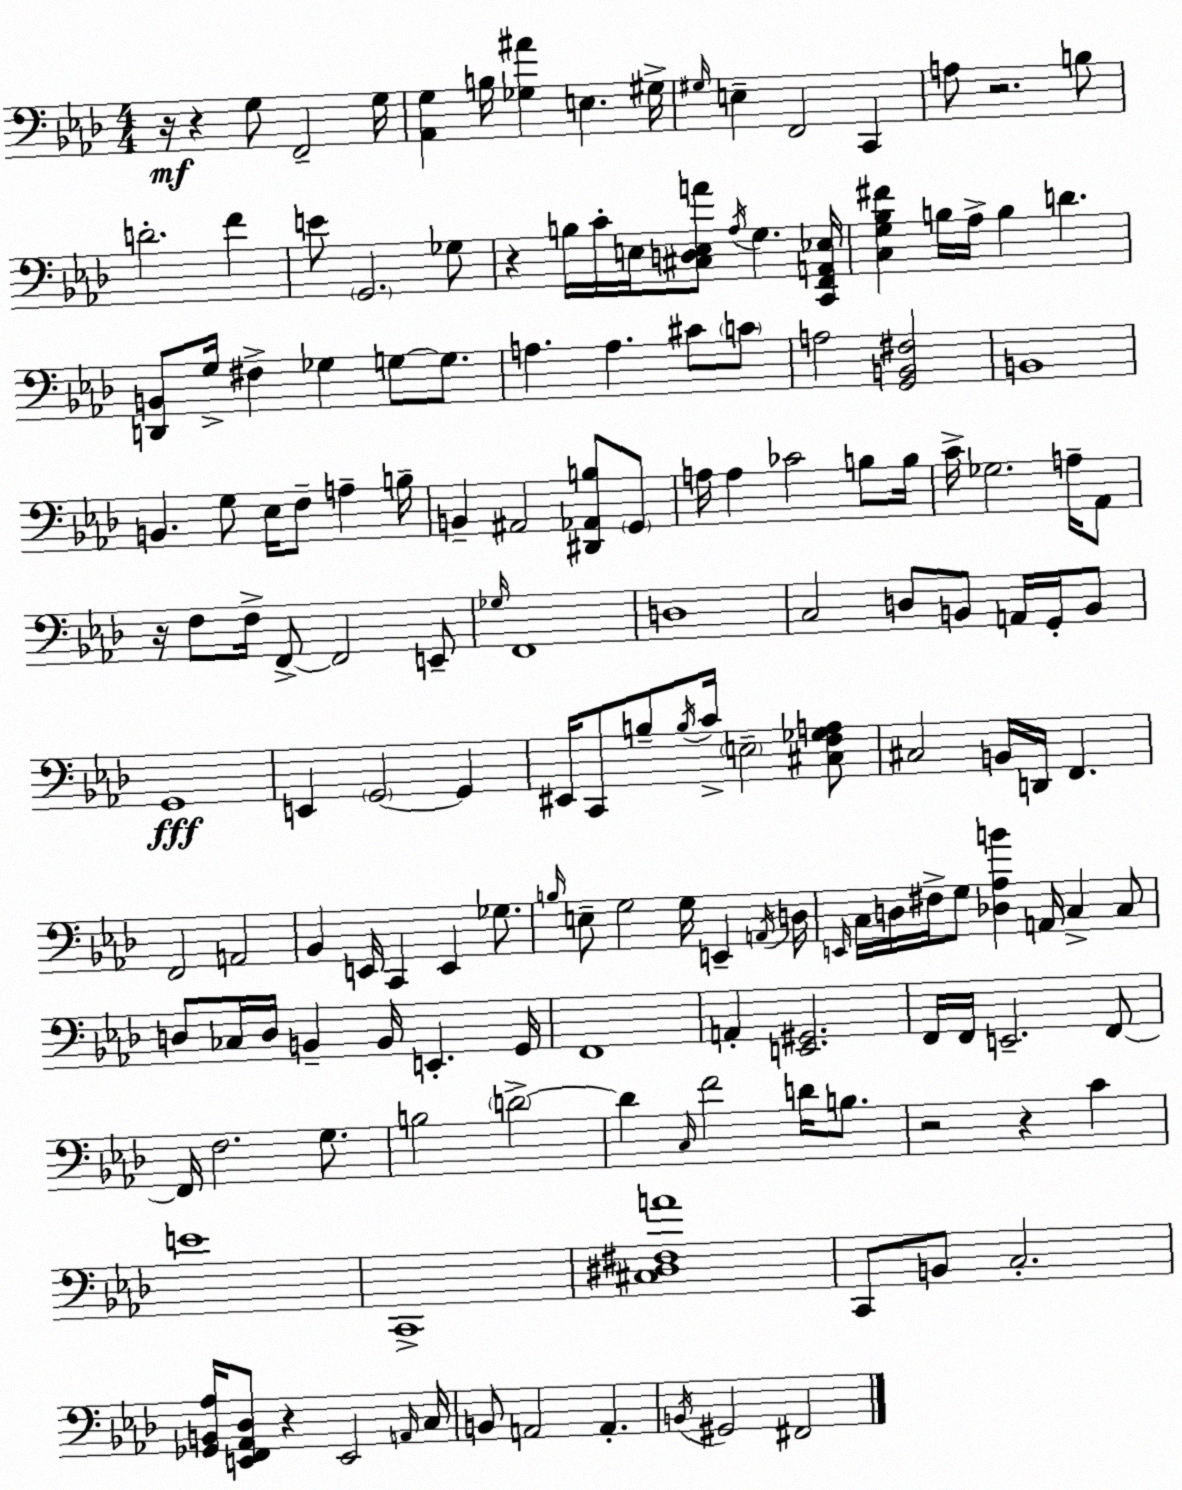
X:1
T:
M:4/4
L:1/8
K:Fm clef=bass
!mf!z/2 z2 G, !tenuto!F,,4 G,/2 | [A,,G,]2 =B,/2 [_G,^A]2 =E,3 !accent!^G,/2 | {^G,/2} !tenuto!=E,2 F,,4 C,,2 | =A, z6 =B, |
.=D6 F2 | =E G,,6 _G, | z2 =B,/2 .C/2 =E,/2 [^C,=D,=E,=A] {/_A,/2} G,3 [=C,,F,,=A,,_E,]/2 | [C,G,B,^F]2 =B,/2 !accent!A,/2 =B,2 =D3 |
[=D,,=B,,] !accent!G,/2 !accent!^F,2 _G,2 =G,- =G,3/2 | =A,3 =A,3 ^C =C | =A,4 [G,,=B,,^F,]4 | =B,,8 |
=B,,3 G, E,/2 !tenuto!F, !tenuto!=A,2 !tenuto!=B,/2 | !tenuto!=B,,2 ^A,,4 [^D,,_A,,=B,] G,, | =A,/2 =A,2 _C4 =B, =B,/2 | !accent!C/2 _G,6 !tenuto!=A,/2 _A,, |
z/2 F, !accent!F,/2 !accent!F,,- F,,4 !tenuto!=E,, | {_G,/2} F,,8 | =D,8 | C,4 =D, =B,, =A,,/2 .G,,/2 =B,, |
!fff!G,,8 | =E,,2 G,,4- G,,2 | ^E,,/2 C,, !tenuto!=B, {/=B,/2} !accent!C/2 !tenuto!=E,4 [^C,F,_G,=A,] | ^C,4 =B,,/2 =D,,/2 F,,3 |
F,,4 =A,,4 | B,,2 =E,,/2 C,,2 =E,,2 _G,3/2 | {=B,/2} !tenuto!=E, G,4 G,/2 !tenuto!=E,,2 {/=A,,/2} =D,/2 | {=E,,/2} C,/2 =D,/2 !accent!^F,/2 G, [_D,A,=B]2 =A,,/2 !accent!C,2 C, |
=D, _C,/2 =D,/2 !tenuto!=B,,2 =B,,/2 .=E,,3 G,,/2 | F,,8 | .=A,,2 [=E,,^G,,]6 | F,,/2 F,,/2 !tenuto!=E,,6 F,,- |
F,,/2 F,6 G,3/2 | =B,4 !accent!=D4- | =D2 {C,/2} F4 =D/2 =B,3/2 | z4 z2 C2 |
=E8 | !accent!C,,8 | [^C,^D,^F,=A]8 | C,, =B,, .C,6 |
[_G,,=B,,A,]/2 [=E,,F,,A,,D,] z2 =E,,4 {=A,,/2} C,/2 | =B,, =A,,4 .=A,,3 | {/=B,,/2} ^G,,4 ^F,,4 |]